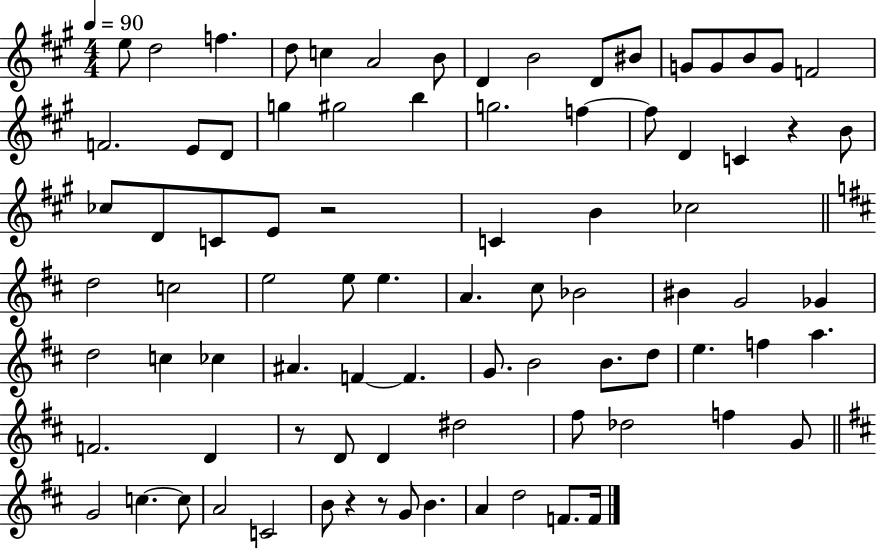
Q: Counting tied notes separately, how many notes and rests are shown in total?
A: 85